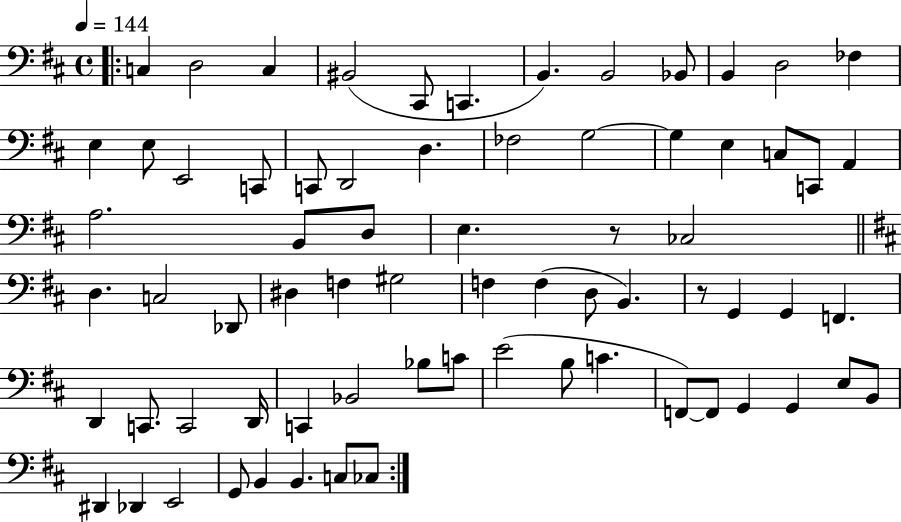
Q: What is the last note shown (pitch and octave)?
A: Cb3